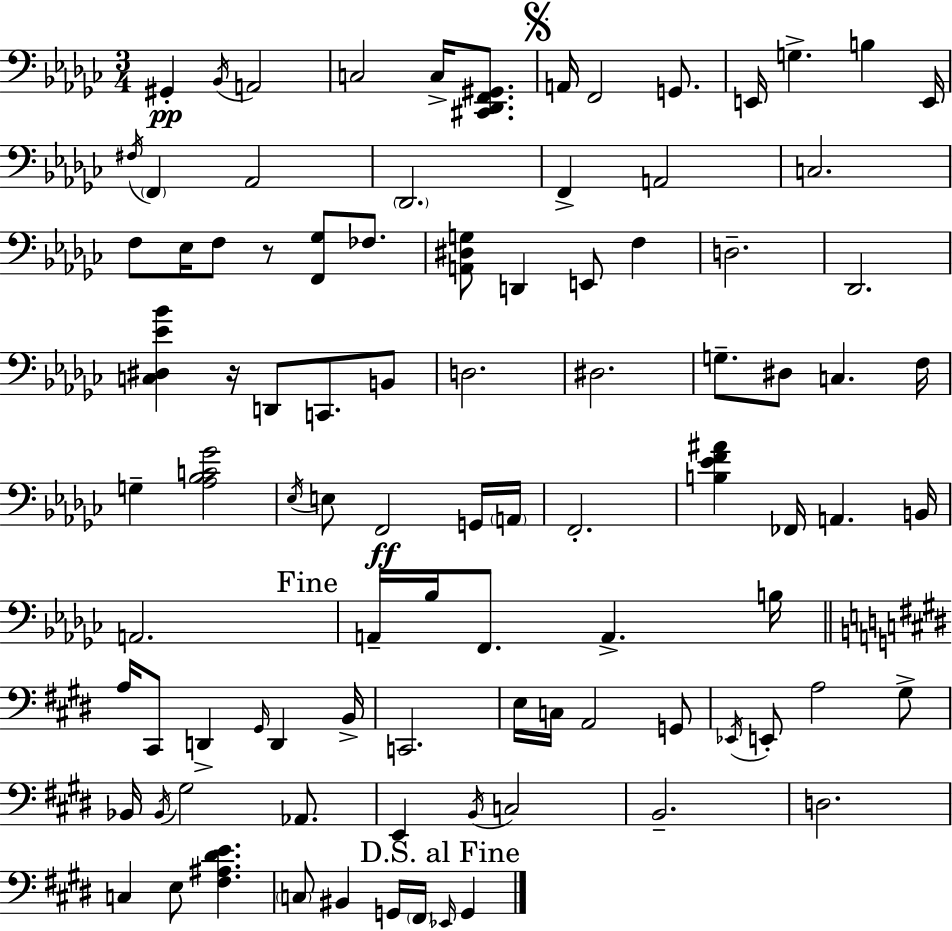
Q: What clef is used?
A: bass